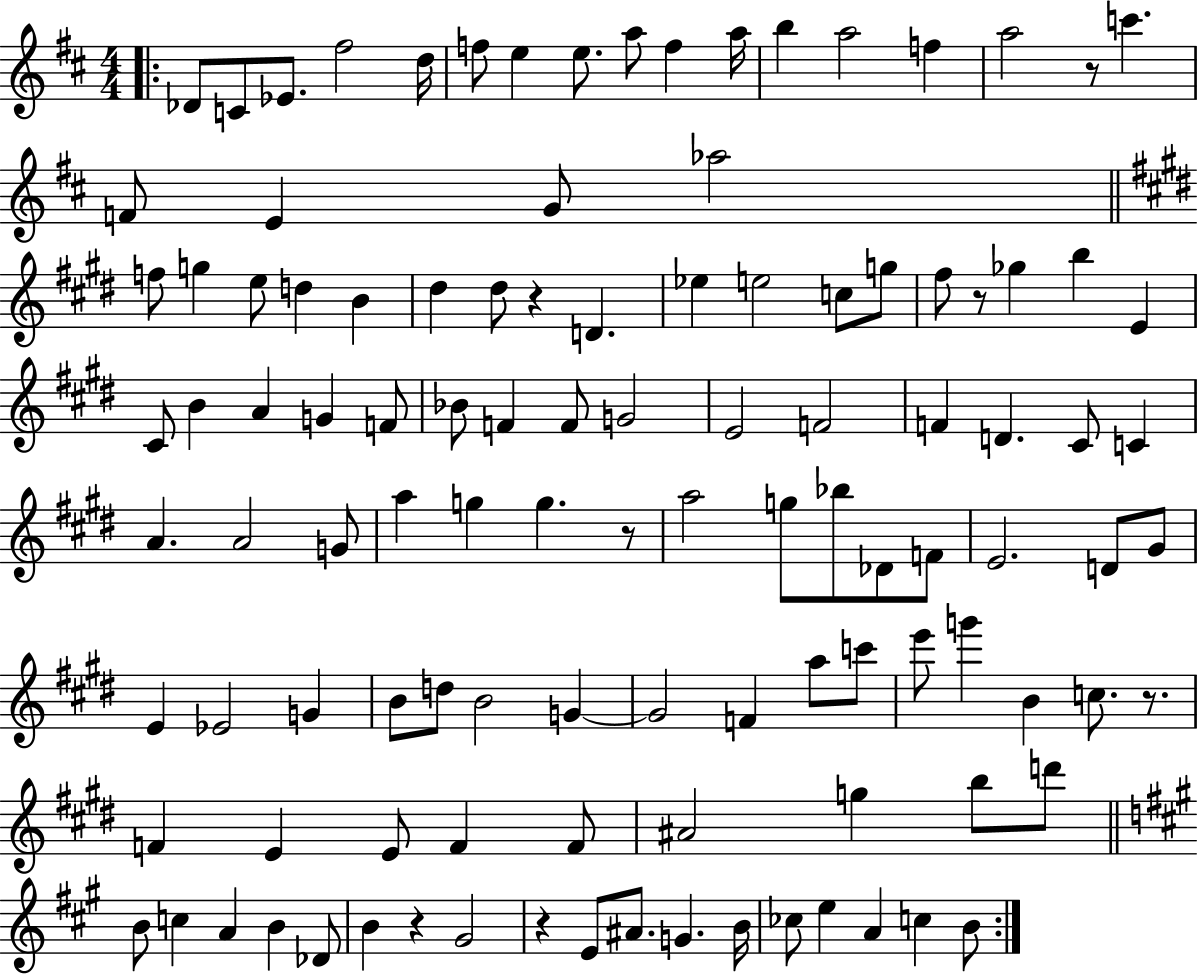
{
  \clef treble
  \numericTimeSignature
  \time 4/4
  \key d \major
  \repeat volta 2 { \bar ".|:" des'8 c'8 ees'8. fis''2 d''16 | f''8 e''4 e''8. a''8 f''4 a''16 | b''4 a''2 f''4 | a''2 r8 c'''4. | \break f'8 e'4 g'8 aes''2 | \bar "||" \break \key e \major f''8 g''4 e''8 d''4 b'4 | dis''4 dis''8 r4 d'4. | ees''4 e''2 c''8 g''8 | fis''8 r8 ges''4 b''4 e'4 | \break cis'8 b'4 a'4 g'4 f'8 | bes'8 f'4 f'8 g'2 | e'2 f'2 | f'4 d'4. cis'8 c'4 | \break a'4. a'2 g'8 | a''4 g''4 g''4. r8 | a''2 g''8 bes''8 des'8 f'8 | e'2. d'8 gis'8 | \break e'4 ees'2 g'4 | b'8 d''8 b'2 g'4~ | g'2 f'4 a''8 c'''8 | e'''8 g'''4 b'4 c''8. r8. | \break f'4 e'4 e'8 f'4 f'8 | ais'2 g''4 b''8 d'''8 | \bar "||" \break \key a \major b'8 c''4 a'4 b'4 des'8 | b'4 r4 gis'2 | r4 e'8 ais'8. g'4. b'16 | ces''8 e''4 a'4 c''4 b'8 | \break }
}